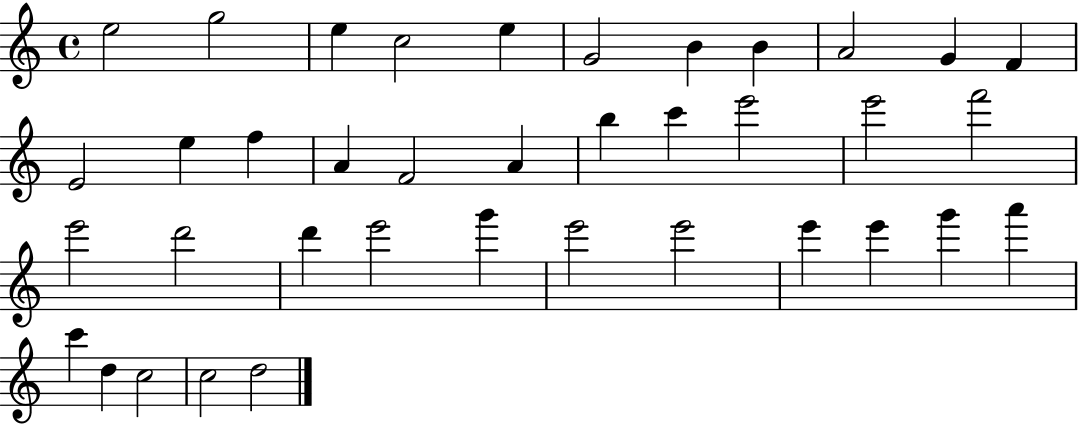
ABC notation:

X:1
T:
M:C
L:1/8
K:C
e4 g4 | e2 c4 e2 | G4 B2 B2 | A4 G2 F2 |
E4 e2 f2 | A2 F4 A2 | b2 c'2 e'4 | e'4 f'4 |
e'4 d'4 | d'2 e'4 g'2 | e'4 e'4 | e'2 e'2 g'2 a'2 |
c'2 d2 c4 | c4 d4 |]